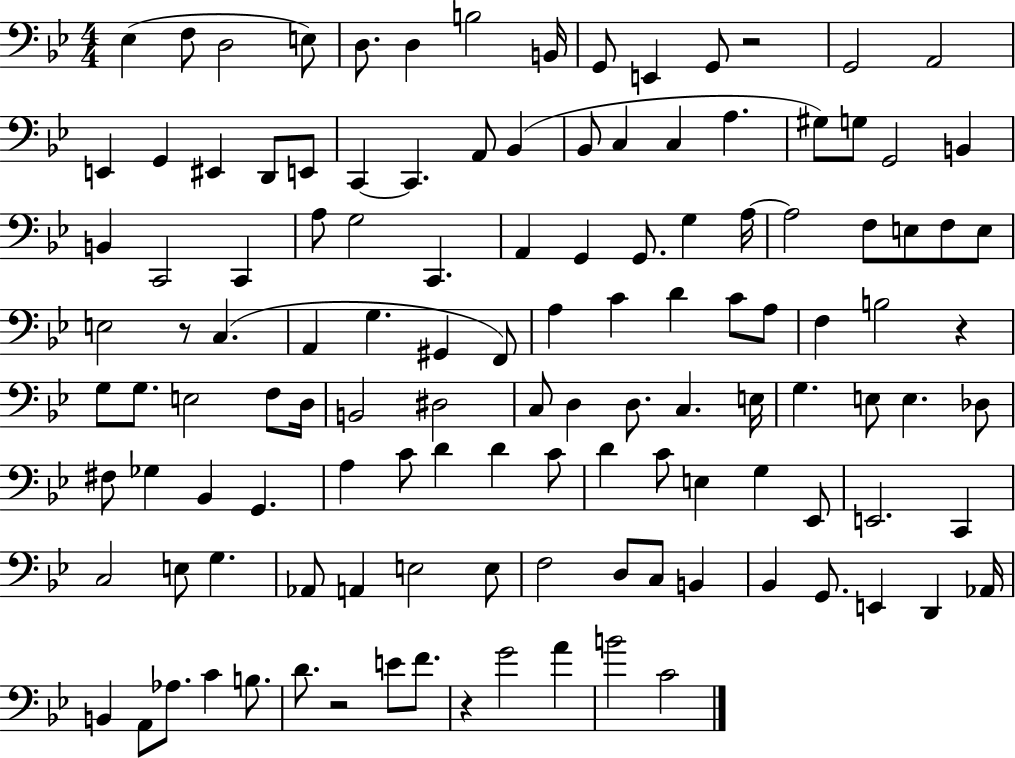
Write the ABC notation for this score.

X:1
T:
M:4/4
L:1/8
K:Bb clef=bass
(E,2 F, D,4 =E,) | D,3/2 D,2 =B,4 =B,,/2 | G,, =E,,2 G,, z4 | G,,4 A,,4 |
=E,,2 G,,2 ^E,,2 D,, =E,, | C,,2- C,,3 A,, (B,,2 | B,, C,2 C,2 A,3 | ^G,) =G, =G,,4 =B,,2 |
=B,,2 C,,4 C,,2 | A, G,4 C,,3 | A,,2 G,,2 G,,3/2 G,2 A,/2- | A,4 F, =E, F, =E, |
=E,4 z (C,3 | A,,2 G,3 ^G,,2 F,,) | A,2 C2 D2 C A, | F,2 =B,4 z2 |
G, G,3/2 =E,4 F, D,/2 | =B,,4 ^D,4 | C, D,2 D,3/2 C,3 =E,/2 | G,3 =E, =E,3 _D, |
^F, _G,2 B,,2 =G,,3 | A,2 C D2 D2 C | D2 C =E,2 G,2 _E,, | =E,,6 C,,2 |
C,4 =E, G,3 | _A,, =A,,2 =E,4 =E, | F,4 D, C, =B,,2 | B,,2 G,,3/2 =E,,2 D,,2 _A,,/2 |
=B,,2 A,, _A,3/2 C2 =B,3/2 | D3/2 z4 =E F3/2 | z2 G4 A2 | =B4 C4 |]